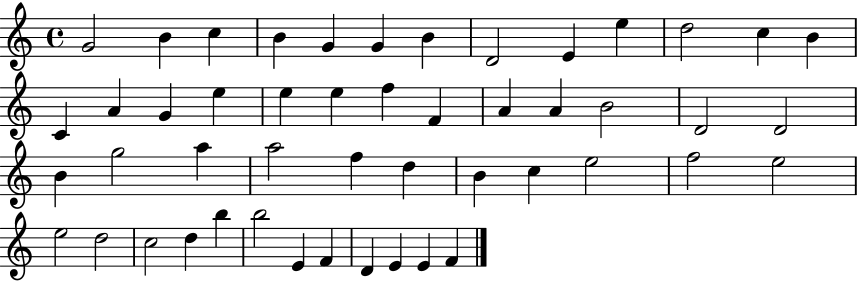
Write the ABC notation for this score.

X:1
T:
M:C
L:1/8
K:C
G4 B2 c2 | B2 G2 G2 B2 | D4 E2 e2 | d4 c2 B2 |
C2 A2 G2 e2 | e2 e2 f2 F2 | A2 A2 B4 | D4 D4 |
B2 g4 a2 | a4 f2 d2 | B2 c2 e4 | f4 e4 |
e4 d4 | c4 d2 b2 | b4 E2 F2 | D2 E2 E2 F2 |]